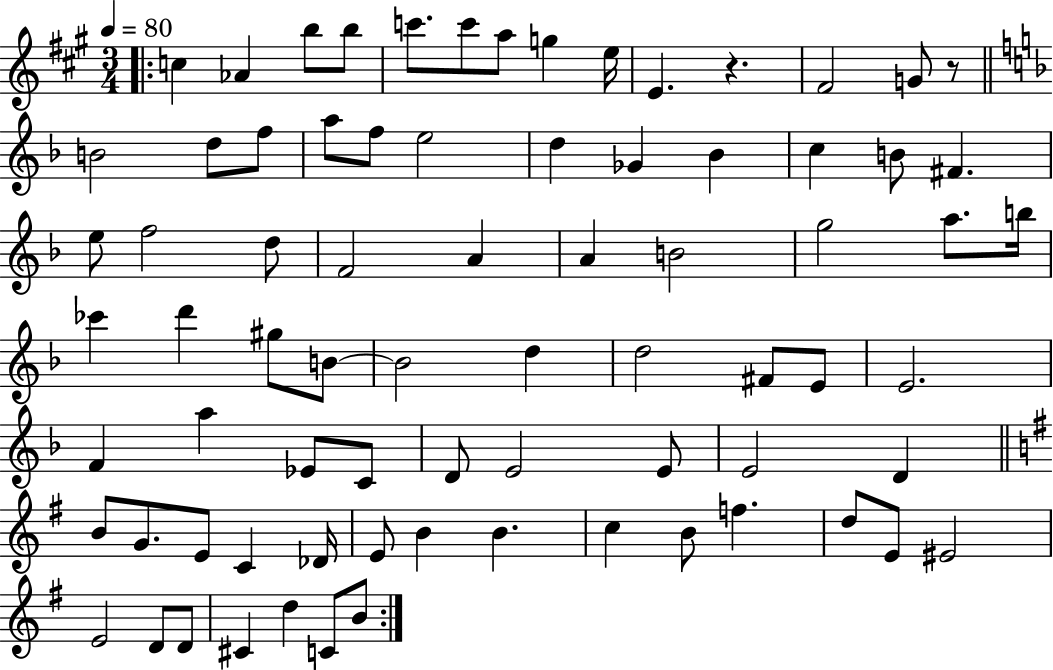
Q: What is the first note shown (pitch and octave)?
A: C5